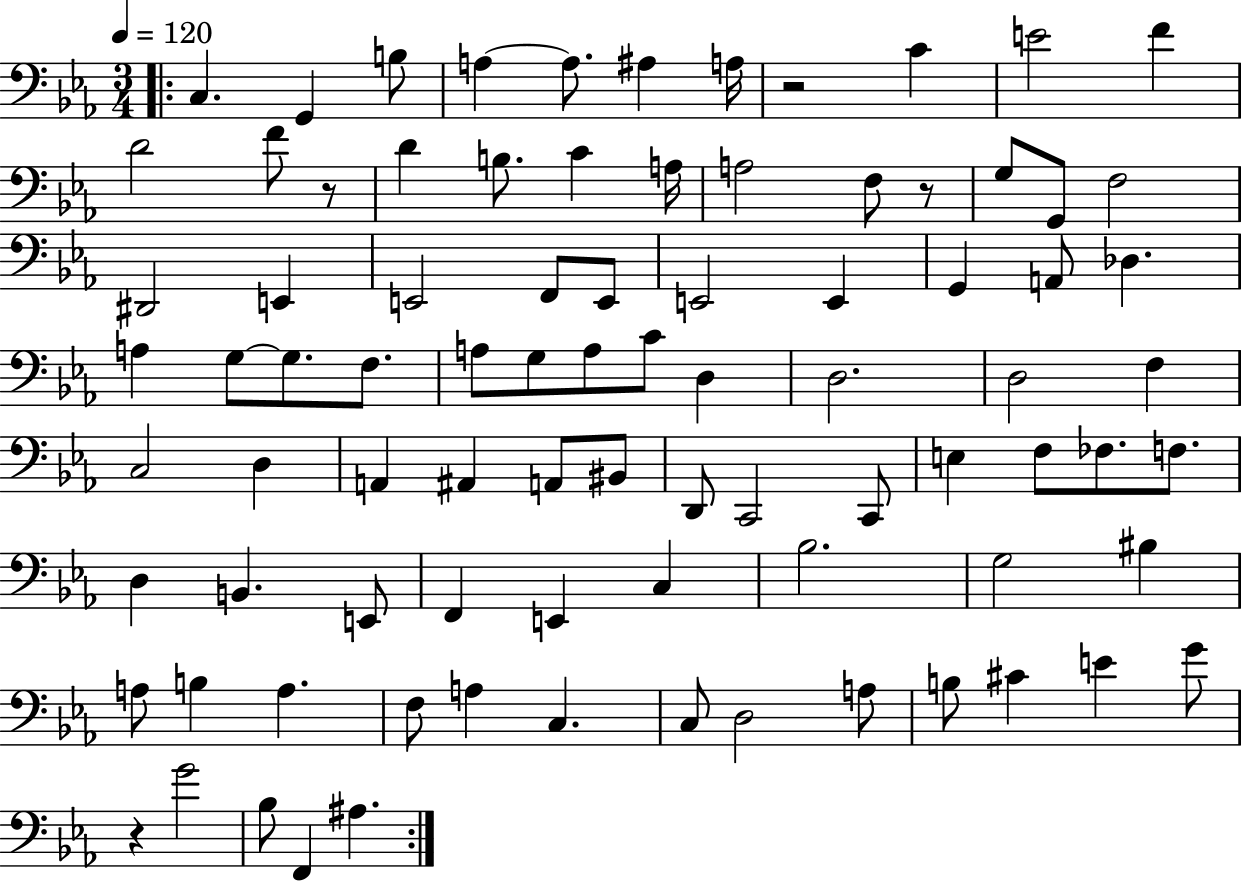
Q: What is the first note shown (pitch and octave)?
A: C3